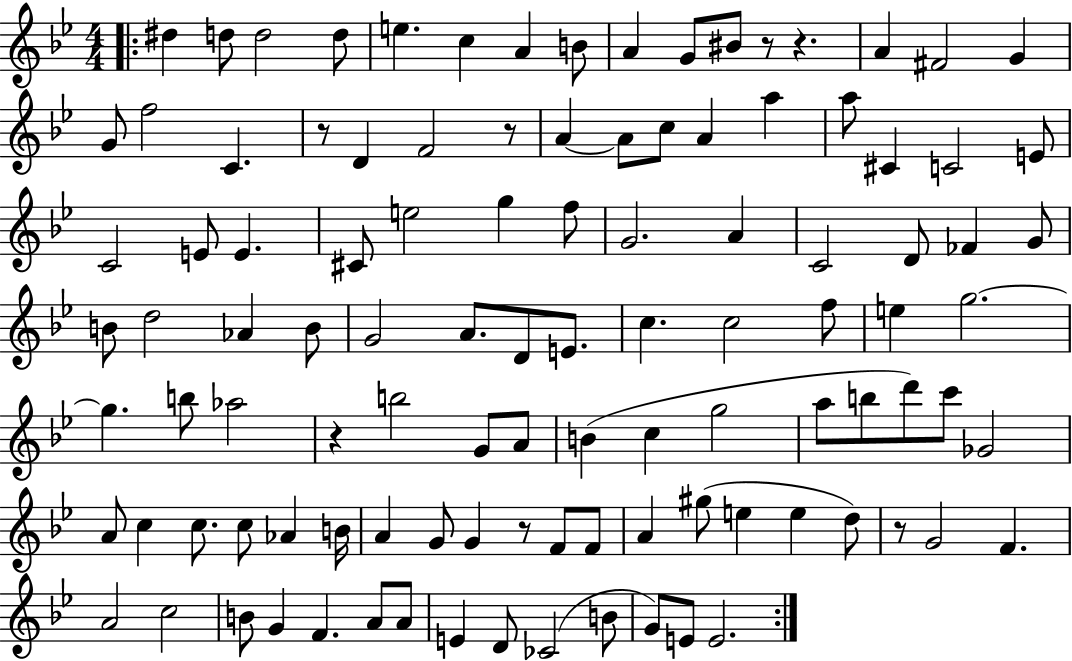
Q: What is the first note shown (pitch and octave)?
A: D#5